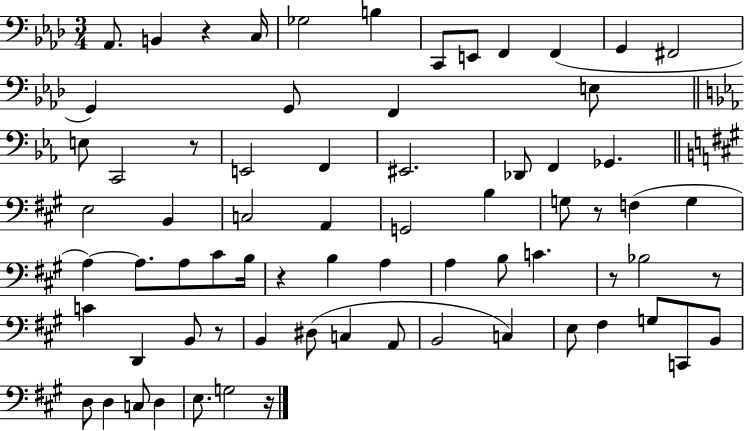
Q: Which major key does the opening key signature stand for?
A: Ab major